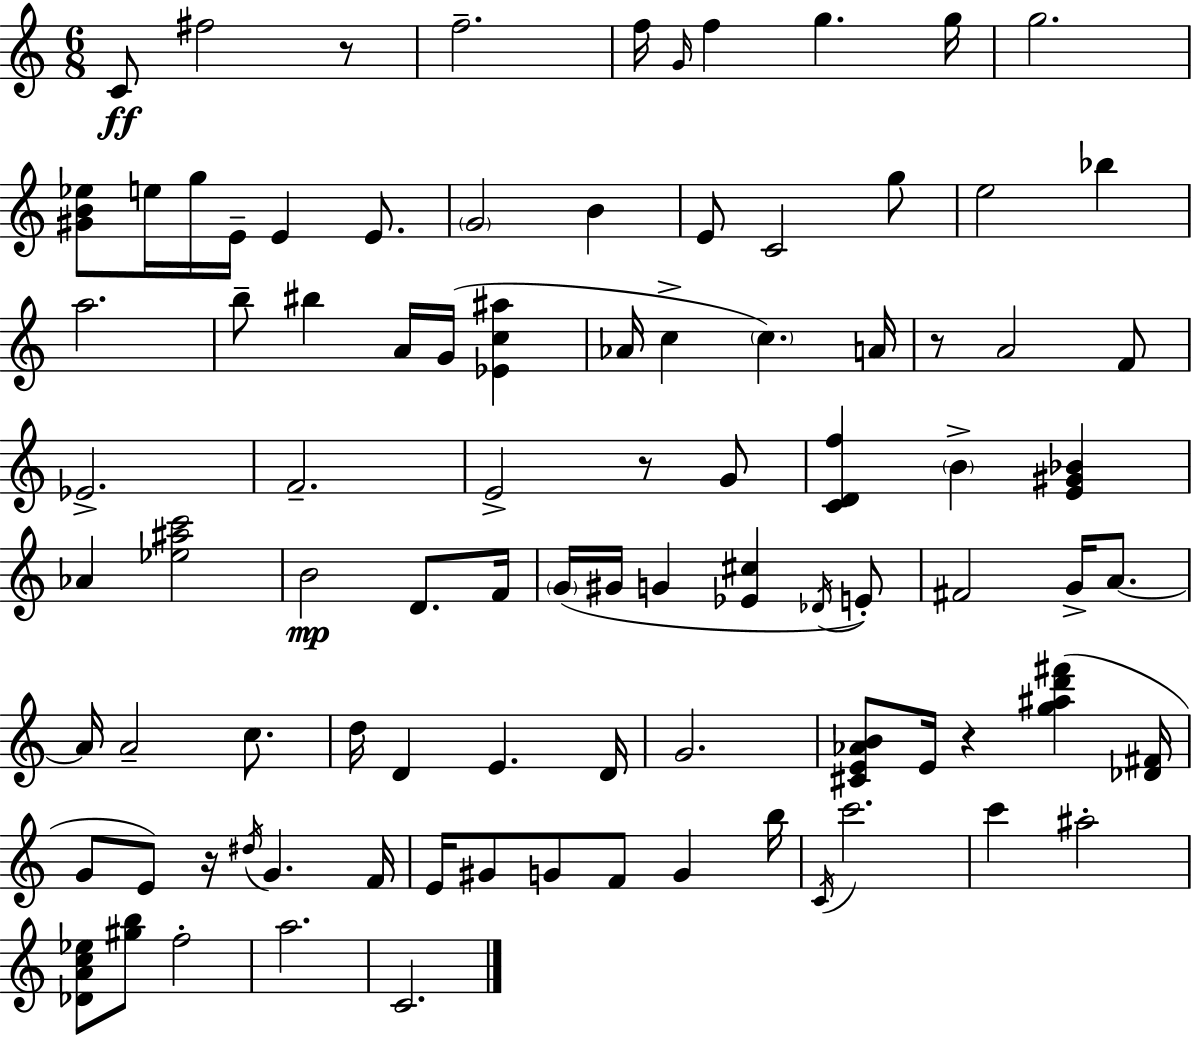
X:1
T:
M:6/8
L:1/8
K:C
!ff!C ^f4 z | !tenuto!f6 | f/2 {G/2} f2 g3 g/2 | g6 |
[^GB_e] =e/2 =g/2 !tenuto!=E/2 =E2 =E3/2 | G4 B2 | E C4 g | e4 _b2 |
a6 | !tenuto!b ^b2 A/2 (G/2 [_Ec^a]2 | _A/2 !accent!c2 c3) =A/2 | z A4 F |
!accent!_E6 | !tenuto!F6 | !accent!E4 z G | [CDf]2 !accent!B2 [E^G_B]2 |
_A2 [_e^ac']4 | !mp!B4 D3/2 F/2 | (G/2 ^G/2 =G2 [_E^c]2 {/_D/2} .=E) | ^F4 !accent!G/2 A3/2- |
A/2 !tenuto!A4 c3/2 | d/2 D2 E3 D/2 | G6 | [^CE_AB] E/2 z2 ([g^ad'^f']2 [_D^F]/2 |
G E) z/2 {/^d/2} G3 F/2 | E/2 ^G =G F =G2 b/2 | {/C/2} c'6 | c'2 .^a4 |
[_DAc_e] [^gb] .f4 | a6 | C6 |]